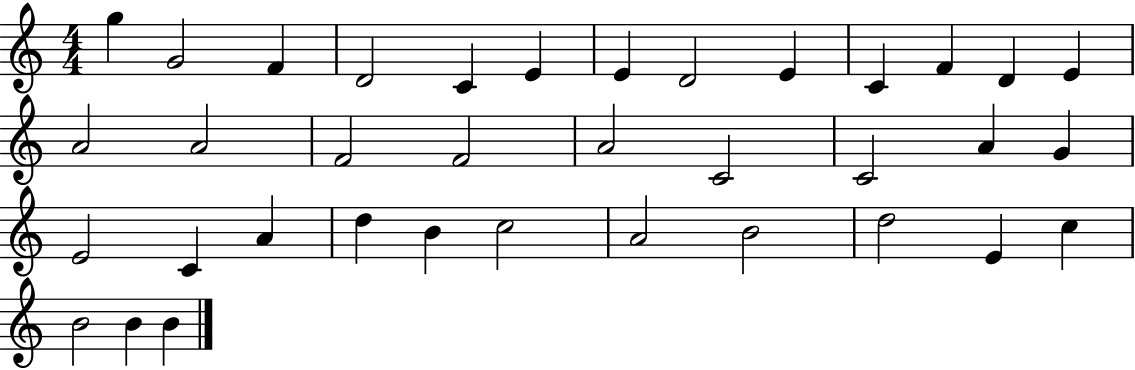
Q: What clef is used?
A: treble